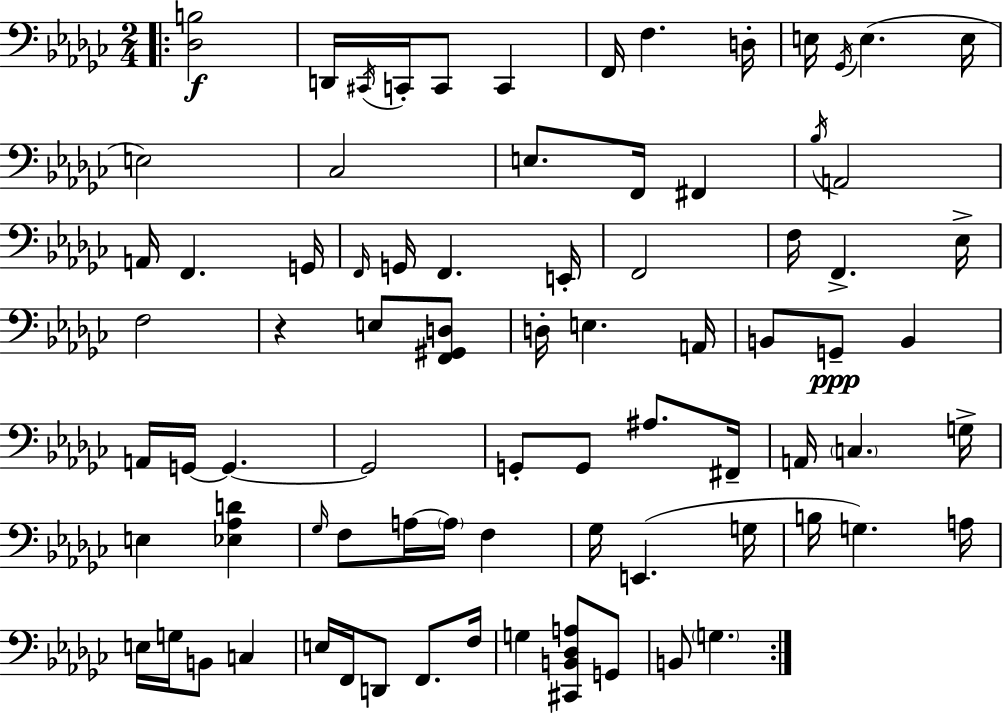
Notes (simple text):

[Db3,B3]/h D2/s {C#2/s} C2/s C2/e C2/q F2/s F3/q. D3/s E3/s {Gb2/s} E3/q. E3/s E3/h Cb3/h E3/e. F2/s F#2/q {Bb3/s} A2/h A2/s F2/q. G2/s {F2/s} G2/s F2/q. E2/s F2/h F3/s F2/q. Eb3/s F3/h R/q E3/e [F2,G#2,D3]/e D3/s E3/q. A2/s B2/e G2/e B2/q A2/s G2/s G2/q. G2/h G2/e G2/e A#3/e. F#2/s A2/s C3/q. G3/s E3/q [Eb3,Ab3,D4]/q {Gb3/s} F3/e A3/s A3/s F3/q Gb3/s E2/q. G3/s B3/s G3/q. A3/s E3/s G3/s B2/e C3/q E3/s F2/s D2/e F2/e. F3/s G3/q [C#2,B2,Db3,A3]/e G2/e B2/e G3/q.